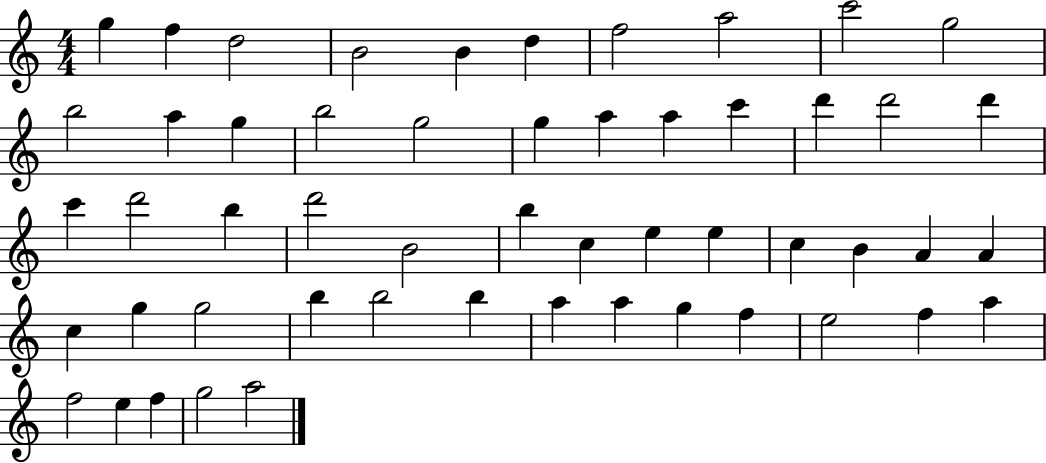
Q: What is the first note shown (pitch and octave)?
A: G5